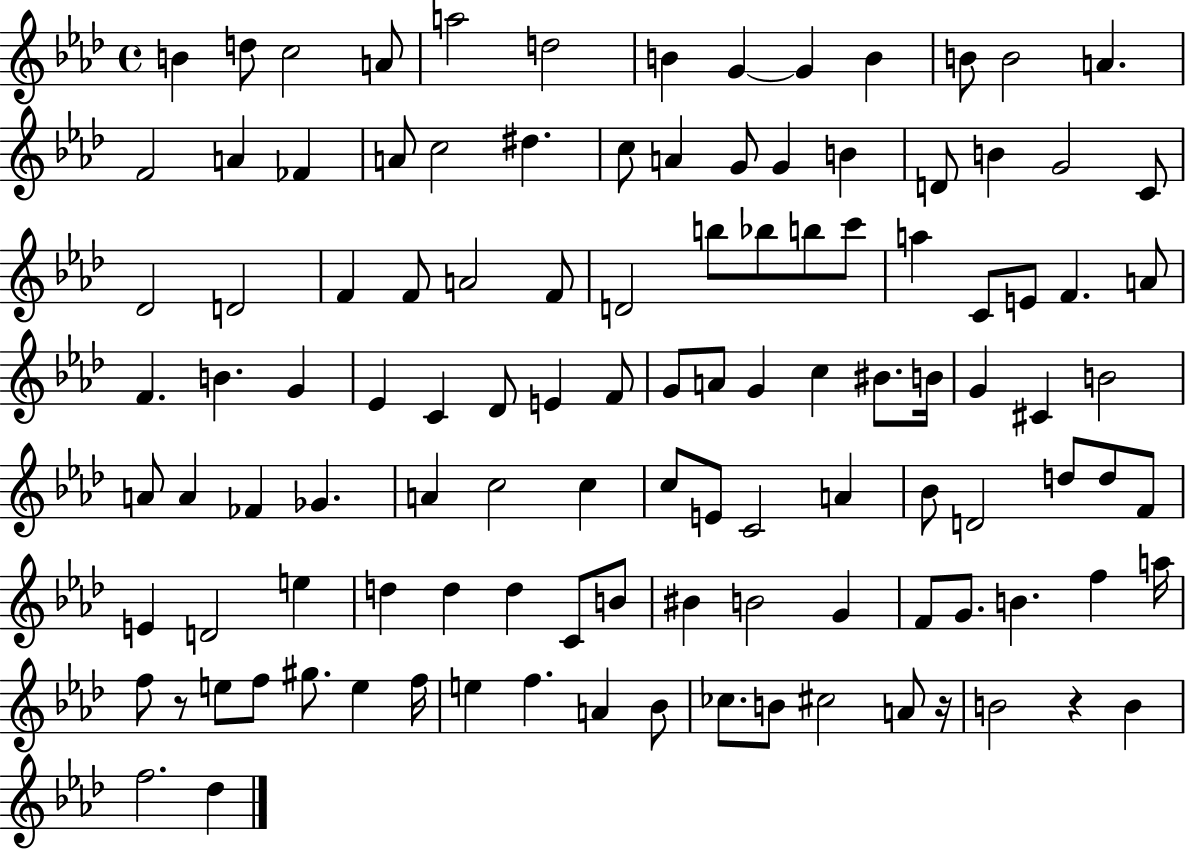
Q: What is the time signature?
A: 4/4